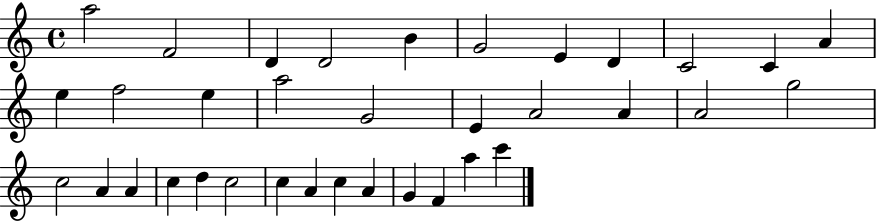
X:1
T:
M:C
L:1/8
K:C
a4 F4 | D2 D4 B2 | G4 E2 D2 | C4 C2 A2 |
e2 f4 e2 | a4 G4 | E2 A4 A2 | A4 g4 |
c4 A2 A2 | c2 d2 c4 | c2 A2 c2 A2 | G2 F2 a2 c'2 |]